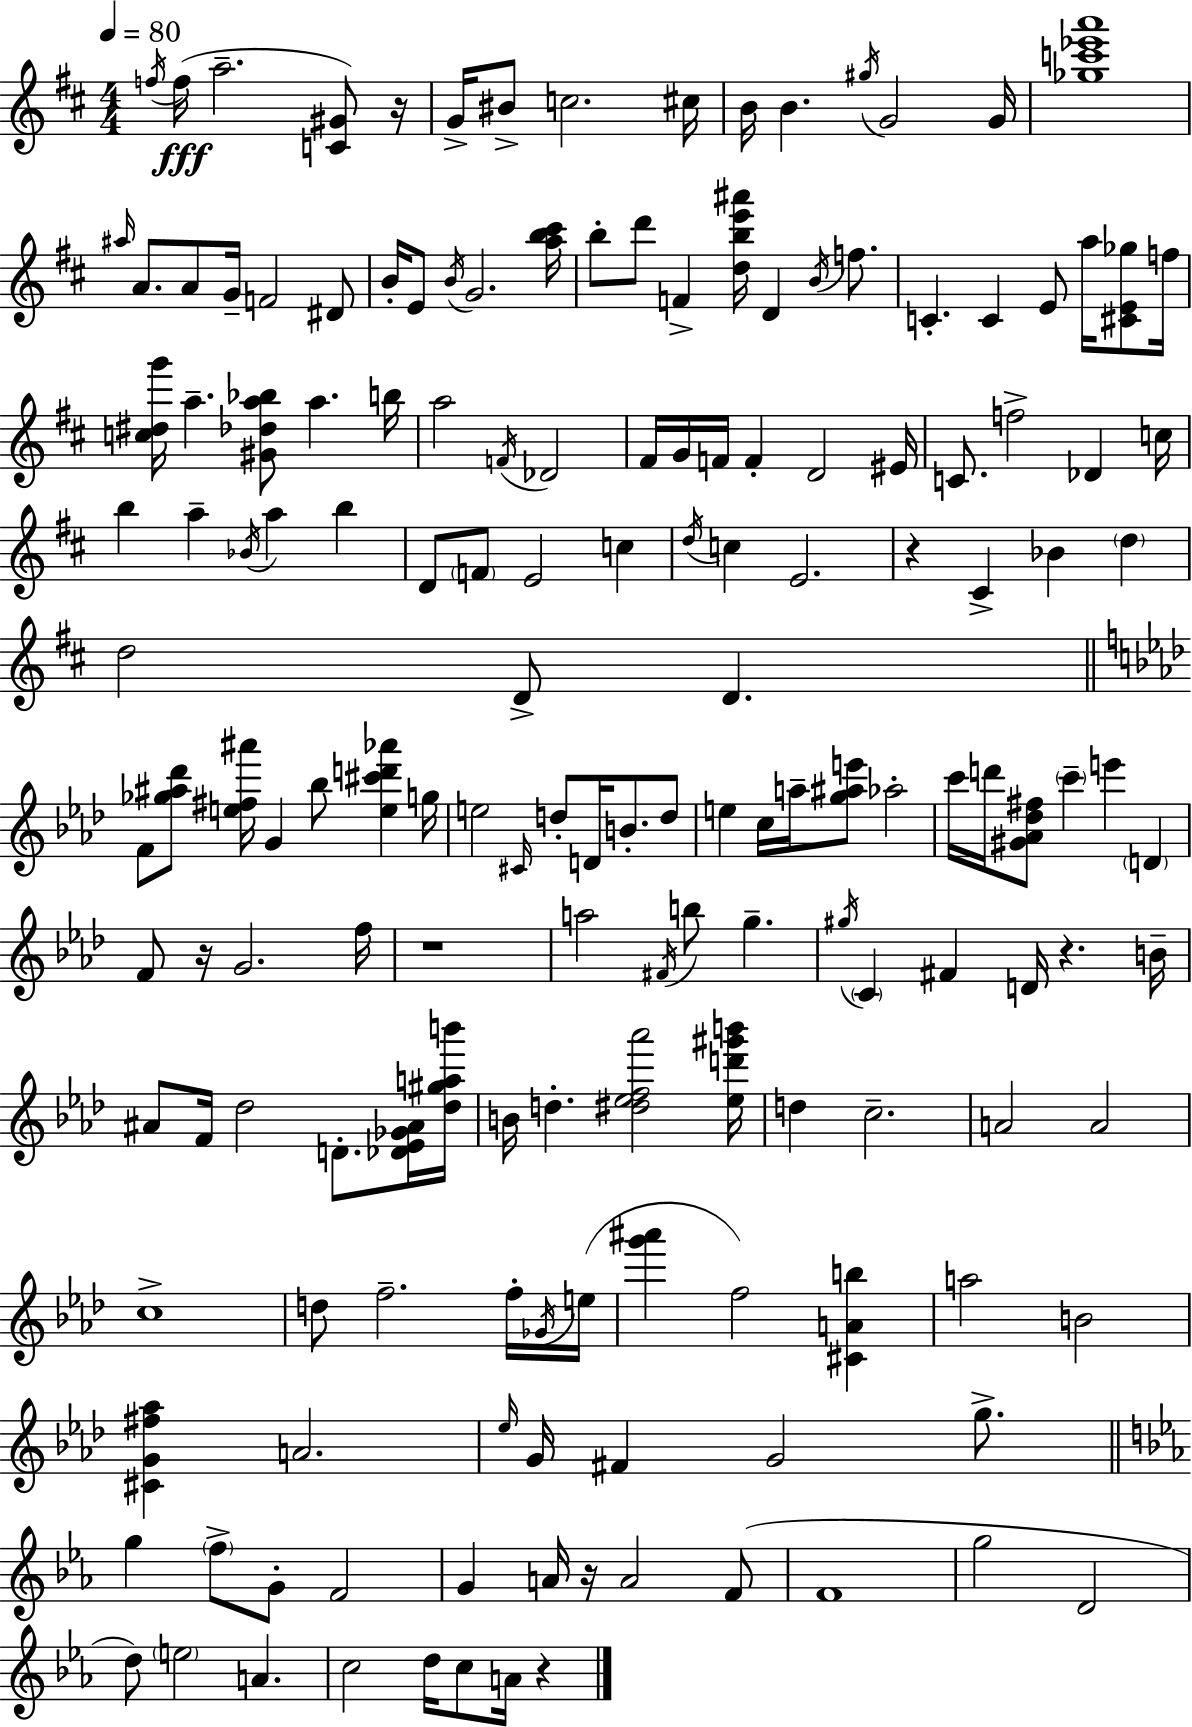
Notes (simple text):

{F5/s} F5/s A5/h. [C4,G#4]/e R/s G4/s B#4/e C5/h. C#5/s B4/s B4/q. {G#5/s} G4/h G4/s [Gb5,C6,Eb6,A6]/w {A#5/s} A4/e. A4/e G4/s F4/h D#4/e B4/s E4/e {B4/s} G4/h. [A5,B5,C#6]/s B5/e D6/e F4/q [D5,B5,E6,A#6]/s D4/q {B4/s} F5/e. C4/q. C4/q E4/e A5/s [C#4,E4,Gb5]/e F5/s [C5,D#5,G6]/s A5/q. [G#4,Db5,A5,Bb5]/e A5/q. B5/s A5/h {F4/s} Db4/h F#4/s G4/s F4/s F4/q D4/h E#4/s C4/e. F5/h Db4/q C5/s B5/q A5/q {Bb4/s} A5/q B5/q D4/e F4/e E4/h C5/q {D5/s} C5/q E4/h. R/q C#4/q Bb4/q D5/q D5/h D4/e D4/q. F4/e [Gb5,A#5,Db6]/e [E5,F#5,A#6]/s G4/q Bb5/e [E5,C#6,D6,Ab6]/q G5/s E5/h {C#4/s} D5/e D4/s B4/e. D5/e E5/q C5/s A5/s [G5,A#5,E6]/e Ab5/h C6/s D6/s [G#4,Ab4,Db5,F#5]/e C6/q E6/q D4/q F4/e R/s G4/h. F5/s R/w A5/h {F#4/s} B5/e G5/q. {G#5/s} C4/q F#4/q D4/s R/q. B4/s A#4/e F4/s Db5/h D4/e. [Db4,Eb4,Gb4,A#4]/s [Db5,G#5,A5,B6]/s B4/s D5/q. [D#5,Eb5,F5,Ab6]/h [Eb5,D6,G#6,B6]/s D5/q C5/h. A4/h A4/h C5/w D5/e F5/h. F5/s {Gb4/s} E5/s [G6,A#6]/q F5/h [C#4,A4,B5]/q A5/h B4/h [C#4,G4,F#5,Ab5]/q A4/h. {Eb5/s} G4/s F#4/q G4/h G5/e. G5/q F5/e G4/e F4/h G4/q A4/s R/s A4/h F4/e F4/w G5/h D4/h D5/e E5/h A4/q. C5/h D5/s C5/e A4/s R/q